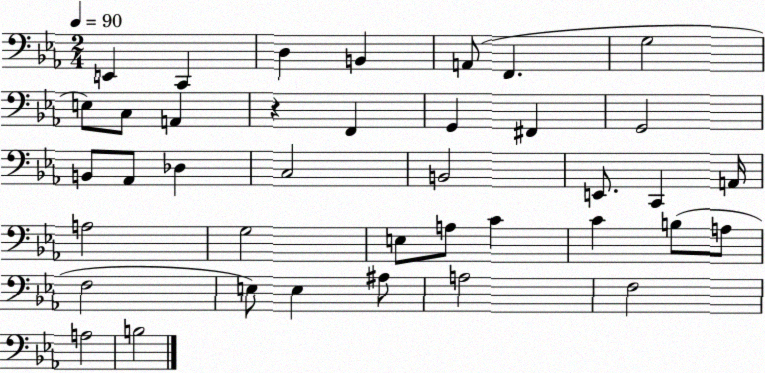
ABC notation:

X:1
T:
M:2/4
L:1/8
Q:1/4=90
K:Eb clef=bass
=E,,2 C,,2 | D,2 =B,,2 | (=A,, F,,3 | G,4 |
=E,) C, =A,,2 | z2 F,,2 | G,,2 ^F,,2 | G,,4 |
=B,, A,, _D,2 | C,4 | =B,,4 | =E,,3/2 C,,2 =A,,/2 |
=A,4 | G,4 | =E, =A, C2 | C2 (=B, =A, |
F,4 | =E,) =E,2 ^A, | =A,4 | F,4 |
=A,4 | =B,4 |]